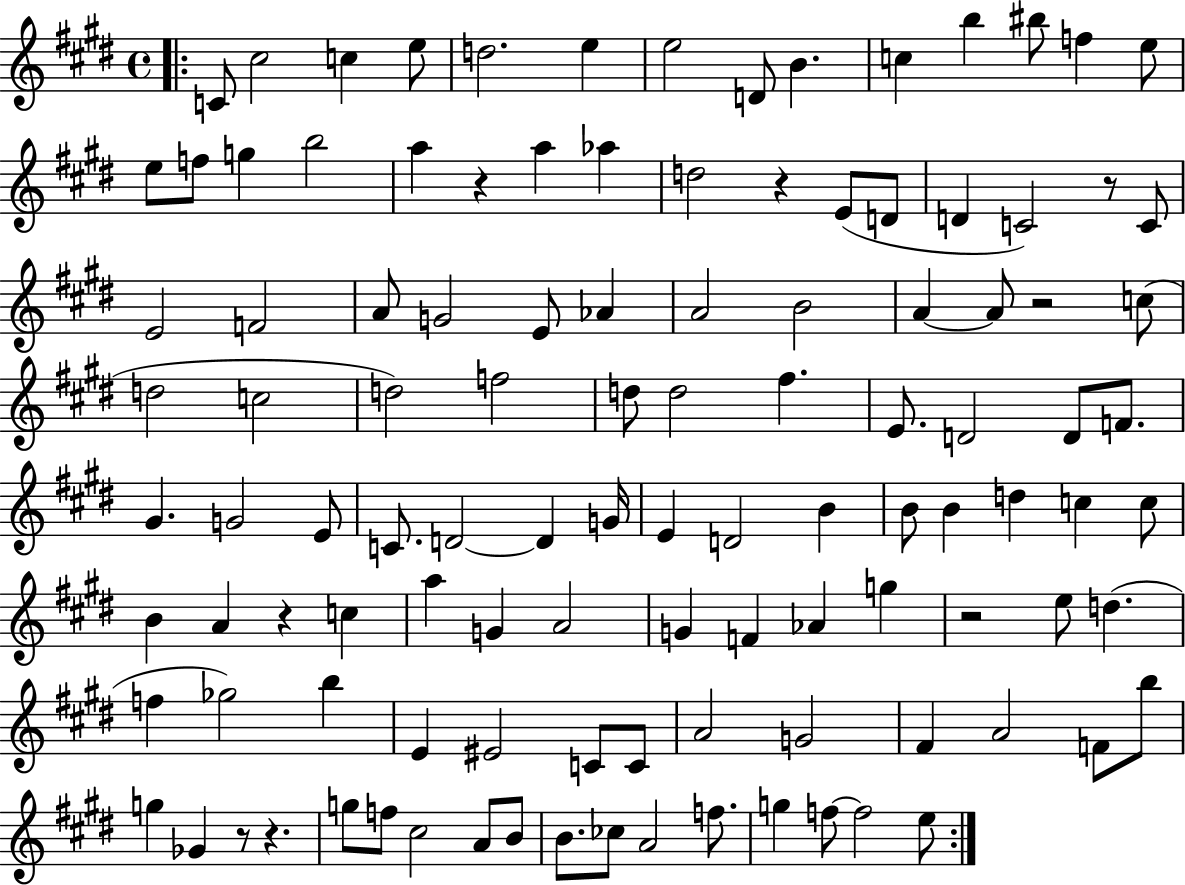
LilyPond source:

{
  \clef treble
  \time 4/4
  \defaultTimeSignature
  \key e \major
  \repeat volta 2 { \bar ".|:" c'8 cis''2 c''4 e''8 | d''2. e''4 | e''2 d'8 b'4. | c''4 b''4 bis''8 f''4 e''8 | \break e''8 f''8 g''4 b''2 | a''4 r4 a''4 aes''4 | d''2 r4 e'8( d'8 | d'4 c'2) r8 c'8 | \break e'2 f'2 | a'8 g'2 e'8 aes'4 | a'2 b'2 | a'4~ a'8 r2 c''8( | \break d''2 c''2 | d''2) f''2 | d''8 d''2 fis''4. | e'8. d'2 d'8 f'8. | \break gis'4. g'2 e'8 | c'8. d'2~ d'4 g'16 | e'4 d'2 b'4 | b'8 b'4 d''4 c''4 c''8 | \break b'4 a'4 r4 c''4 | a''4 g'4 a'2 | g'4 f'4 aes'4 g''4 | r2 e''8 d''4.( | \break f''4 ges''2) b''4 | e'4 eis'2 c'8 c'8 | a'2 g'2 | fis'4 a'2 f'8 b''8 | \break g''4 ges'4 r8 r4. | g''8 f''8 cis''2 a'8 b'8 | b'8. ces''8 a'2 f''8. | g''4 f''8~ f''2 e''8 | \break }
}